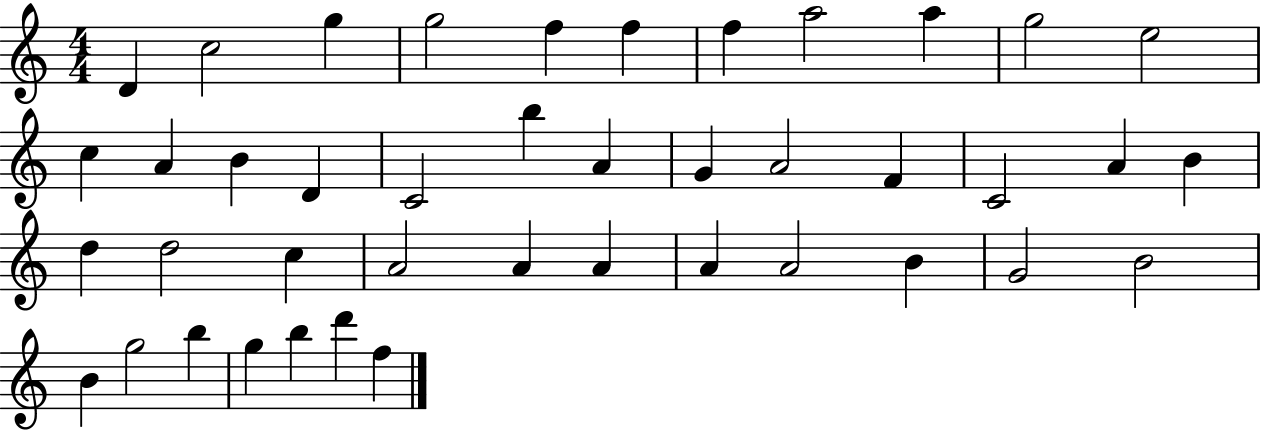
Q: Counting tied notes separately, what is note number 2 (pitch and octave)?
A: C5